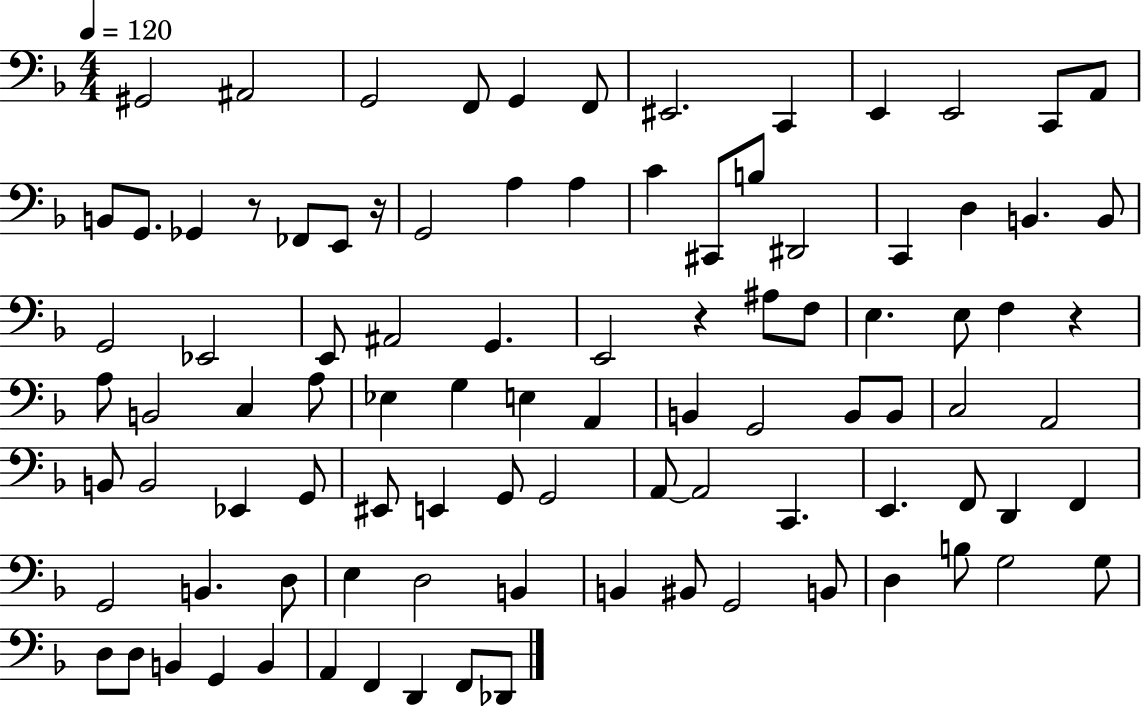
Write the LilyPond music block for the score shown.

{
  \clef bass
  \numericTimeSignature
  \time 4/4
  \key f \major
  \tempo 4 = 120
  gis,2 ais,2 | g,2 f,8 g,4 f,8 | eis,2. c,4 | e,4 e,2 c,8 a,8 | \break b,8 g,8. ges,4 r8 fes,8 e,8 r16 | g,2 a4 a4 | c'4 cis,8 b8 dis,2 | c,4 d4 b,4. b,8 | \break g,2 ees,2 | e,8 ais,2 g,4. | e,2 r4 ais8 f8 | e4. e8 f4 r4 | \break a8 b,2 c4 a8 | ees4 g4 e4 a,4 | b,4 g,2 b,8 b,8 | c2 a,2 | \break b,8 b,2 ees,4 g,8 | eis,8 e,4 g,8 g,2 | a,8~ a,2 c,4. | e,4. f,8 d,4 f,4 | \break g,2 b,4. d8 | e4 d2 b,4 | b,4 bis,8 g,2 b,8 | d4 b8 g2 g8 | \break d8 d8 b,4 g,4 b,4 | a,4 f,4 d,4 f,8 des,8 | \bar "|."
}